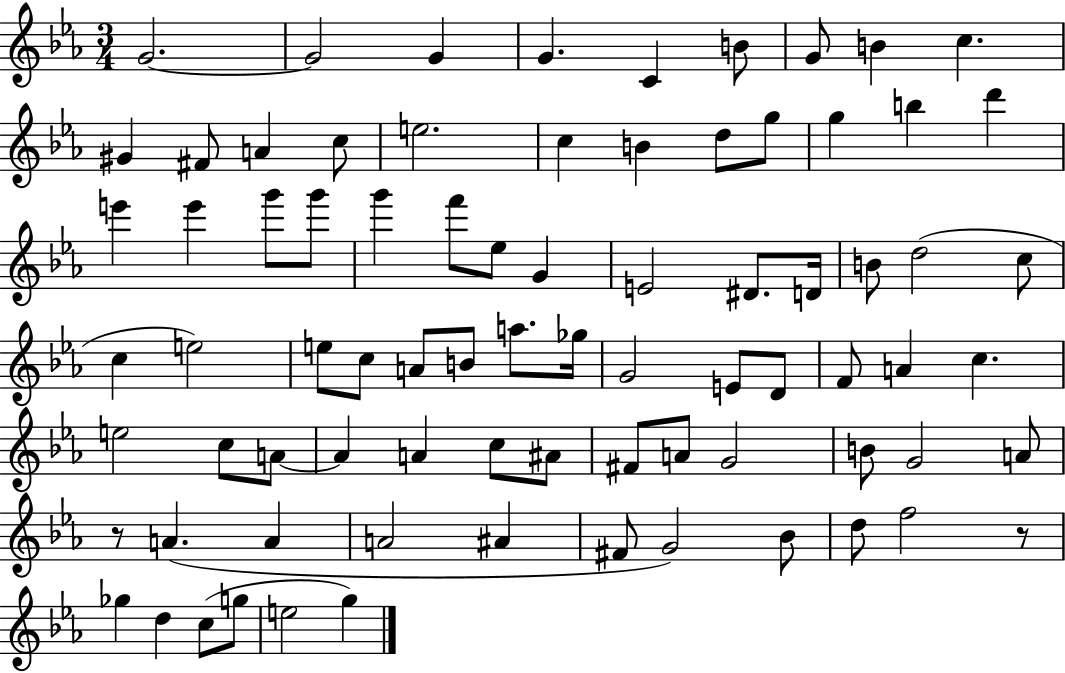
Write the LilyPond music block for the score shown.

{
  \clef treble
  \numericTimeSignature
  \time 3/4
  \key ees \major
  g'2.~ | g'2 g'4 | g'4. c'4 b'8 | g'8 b'4 c''4. | \break gis'4 fis'8 a'4 c''8 | e''2. | c''4 b'4 d''8 g''8 | g''4 b''4 d'''4 | \break e'''4 e'''4 g'''8 g'''8 | g'''4 f'''8 ees''8 g'4 | e'2 dis'8. d'16 | b'8 d''2( c''8 | \break c''4 e''2) | e''8 c''8 a'8 b'8 a''8. ges''16 | g'2 e'8 d'8 | f'8 a'4 c''4. | \break e''2 c''8 a'8~ | a'4 a'4 c''8 ais'8 | fis'8 a'8 g'2 | b'8 g'2 a'8 | \break r8 a'4.( a'4 | a'2 ais'4 | fis'8 g'2) bes'8 | d''8 f''2 r8 | \break ges''4 d''4 c''8( g''8 | e''2 g''4) | \bar "|."
}